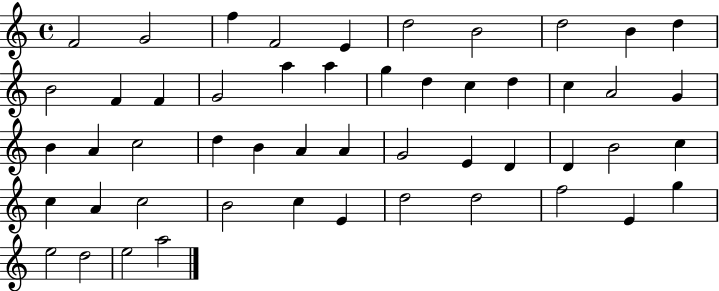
X:1
T:
M:C
L:1/8
K:C
F4 G4 | f2 F4 E2 | d4 B4 | d4 B2 d2 |
B4 F2 F2 | G4 a2 a2 | g2 d2 c2 d2 | c2 A4 G2 |
B2 A2 c4 | d2 B2 A2 A2 | G4 E2 D2 | D2 B4 c2 |
c2 A2 c4 | B4 c2 E2 | d4 d4 | f4 E2 g2 |
e4 d4 | e4 a4 |]